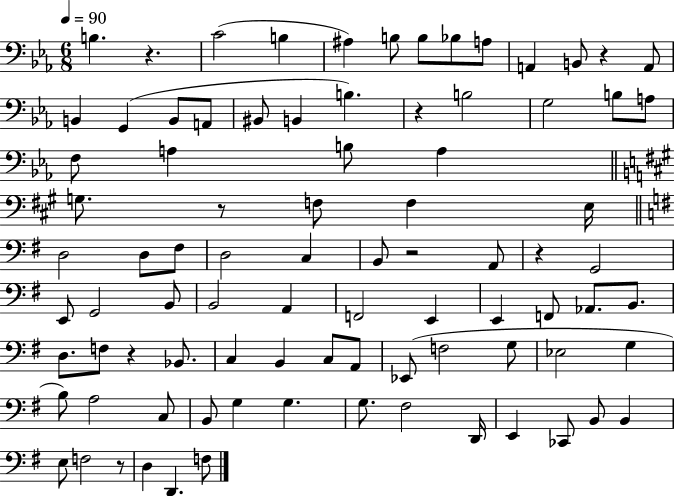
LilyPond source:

{
  \clef bass
  \numericTimeSignature
  \time 6/8
  \key ees \major
  \tempo 4 = 90
  b4. r4. | c'2( b4 | ais4) b8 b8 bes8 a8 | a,4 b,8 r4 a,8 | \break b,4 g,4( b,8 a,8 | bis,8 b,4 b4.) | r4 b2 | g2 b8 a8 | \break f8 a4 b8 a4 | \bar "||" \break \key a \major g8. r8 f8 f4 e16 | \bar "||" \break \key e \minor d2 d8 fis8 | d2 c4 | b,8 r2 a,8 | r4 g,2 | \break e,8 g,2 b,8 | b,2 a,4 | f,2 e,4 | e,4 f,8 aes,8. b,8. | \break d8. f8 r4 bes,8. | c4 b,4 c8 a,8 | ees,8( f2 g8 | ees2 g4 | \break b8) a2 c8 | b,8 g4 g4. | g8. fis2 d,16 | e,4 ces,8 b,8 b,4 | \break e8 f2 r8 | d4 d,4. f8 | \bar "|."
}